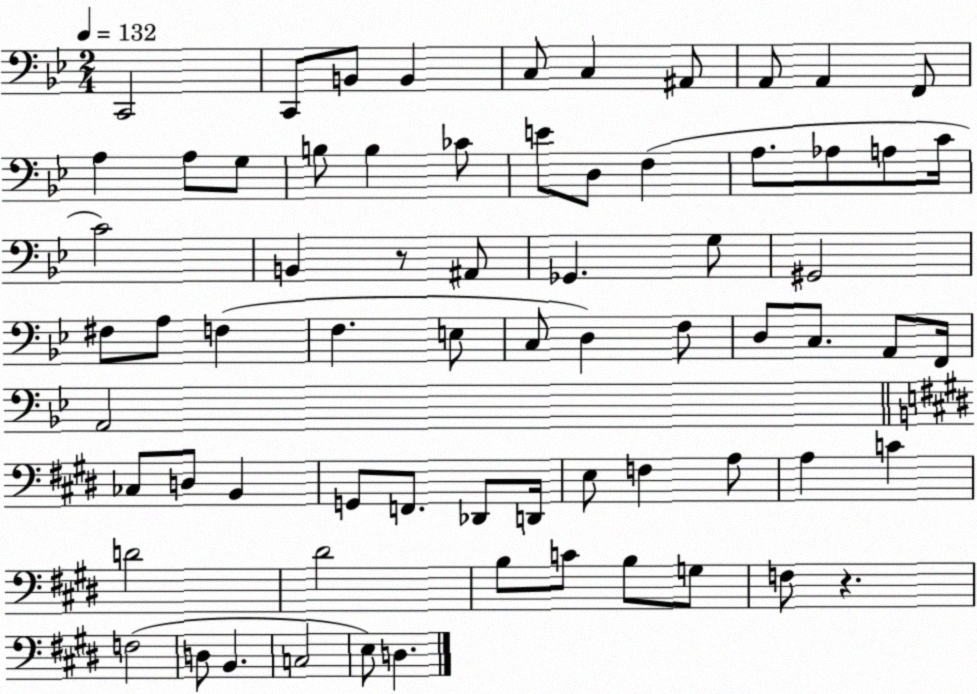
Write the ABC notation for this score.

X:1
T:
M:2/4
L:1/8
Q:1/4=132
K:Bb clef=bass
C,,4 | C,, =B,, =B,,2 | C, C,2 ^A,, | A,, A,,2 F,, |
A,2 A, G, | =B, =B,2 _C | =E D, (F,2 | A,3/2 _A, =A, C/2 |
C4) | =B,,2 z ^A,, | _G,,3 =G, | ^G,,4 |
^F, A, (=F,2 | F,3 =E, | C, D,2) F, | D, C,3/2 A,, F,,/2 |
A,,4 ||
K:E clef=bass
_C, =D, B,,2 | =G,, =F,,3/2 _D,, =D,,/2 | E, =F,2 A, | A,2 =C2 |
=D4 | D4 | B, =C B, =G, | =F, z3 |
(=F,4 | =D, B,,3 | =C,4 | E,) =D,3 |]